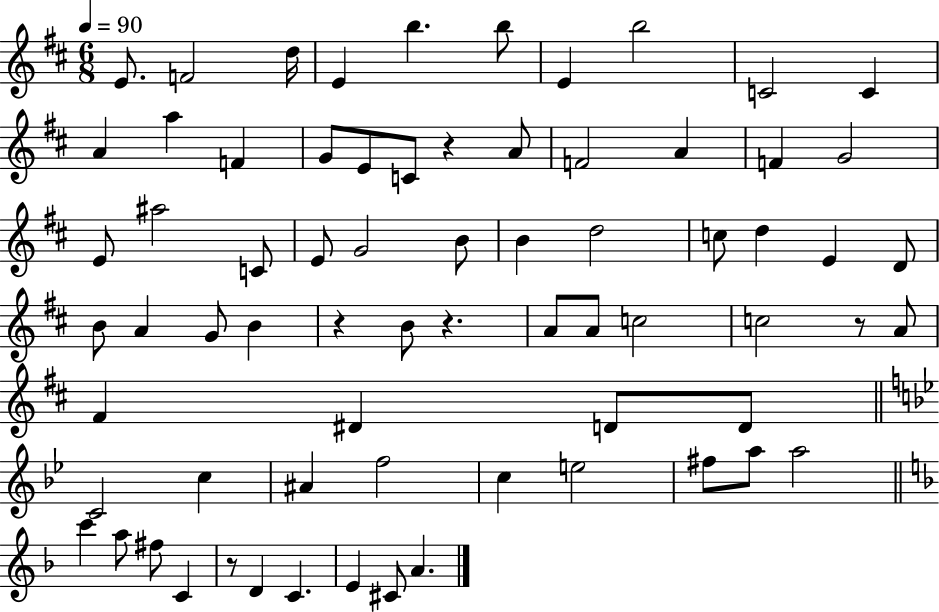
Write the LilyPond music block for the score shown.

{
  \clef treble
  \numericTimeSignature
  \time 6/8
  \key d \major
  \tempo 4 = 90
  e'8. f'2 d''16 | e'4 b''4. b''8 | e'4 b''2 | c'2 c'4 | \break a'4 a''4 f'4 | g'8 e'8 c'8 r4 a'8 | f'2 a'4 | f'4 g'2 | \break e'8 ais''2 c'8 | e'8 g'2 b'8 | b'4 d''2 | c''8 d''4 e'4 d'8 | \break b'8 a'4 g'8 b'4 | r4 b'8 r4. | a'8 a'8 c''2 | c''2 r8 a'8 | \break fis'4 dis'4 d'8 d'8 | \bar "||" \break \key bes \major c'2 c''4 | ais'4 f''2 | c''4 e''2 | fis''8 a''8 a''2 | \break \bar "||" \break \key f \major c'''4 a''8 fis''8 c'4 | r8 d'4 c'4. | e'4 cis'8 a'4. | \bar "|."
}